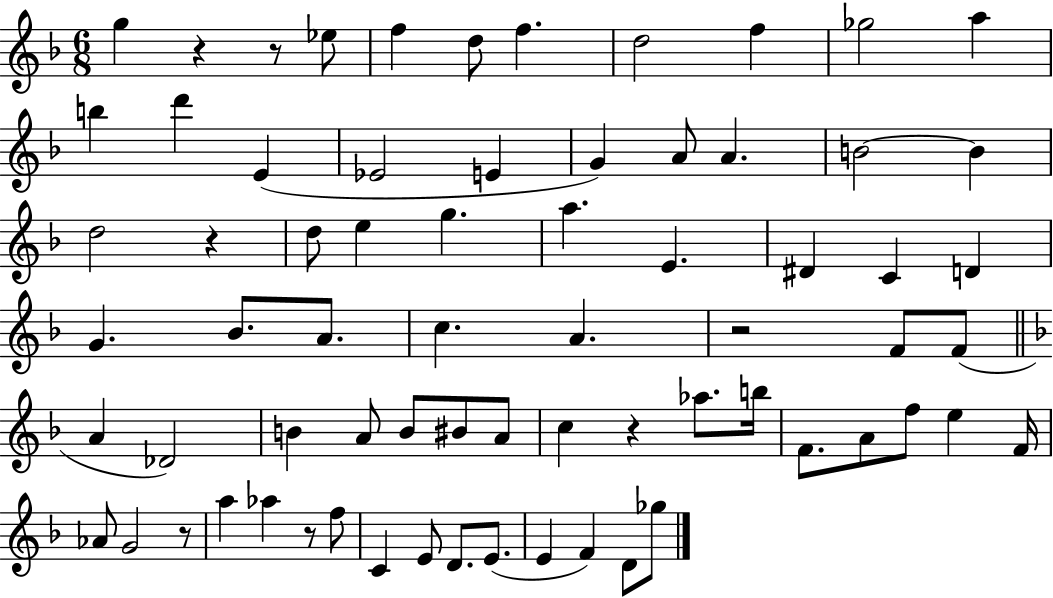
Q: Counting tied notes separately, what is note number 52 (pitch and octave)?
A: G4